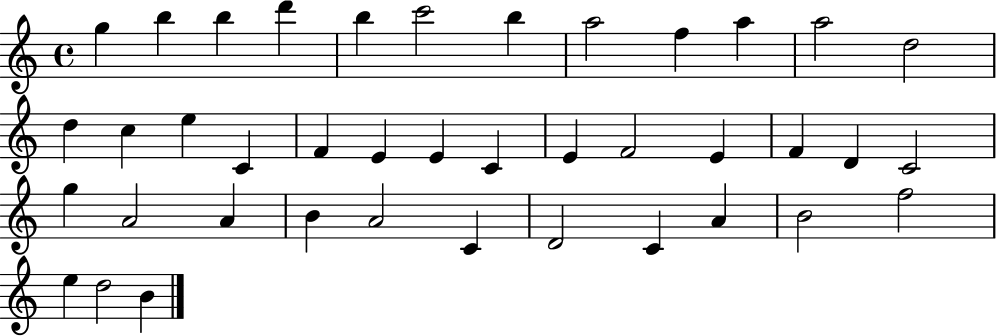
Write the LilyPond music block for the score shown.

{
  \clef treble
  \time 4/4
  \defaultTimeSignature
  \key c \major
  g''4 b''4 b''4 d'''4 | b''4 c'''2 b''4 | a''2 f''4 a''4 | a''2 d''2 | \break d''4 c''4 e''4 c'4 | f'4 e'4 e'4 c'4 | e'4 f'2 e'4 | f'4 d'4 c'2 | \break g''4 a'2 a'4 | b'4 a'2 c'4 | d'2 c'4 a'4 | b'2 f''2 | \break e''4 d''2 b'4 | \bar "|."
}